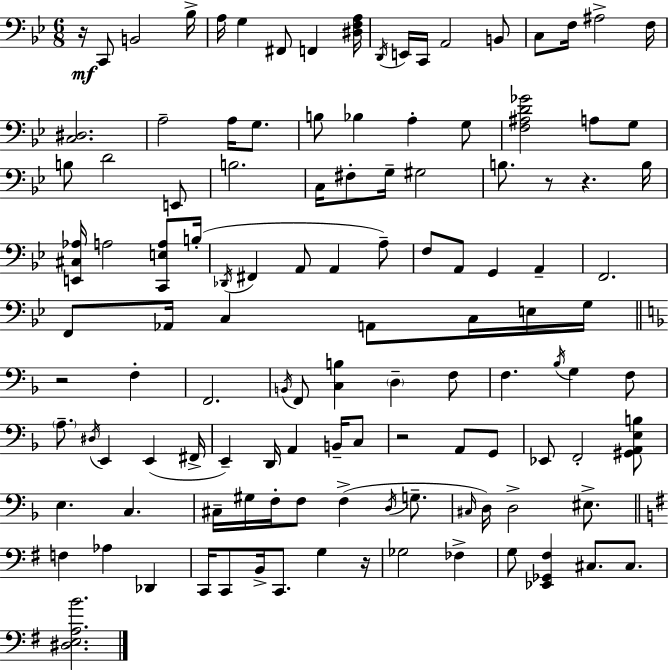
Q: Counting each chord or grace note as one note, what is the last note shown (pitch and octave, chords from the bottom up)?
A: [D#3,E3,A3,B4]